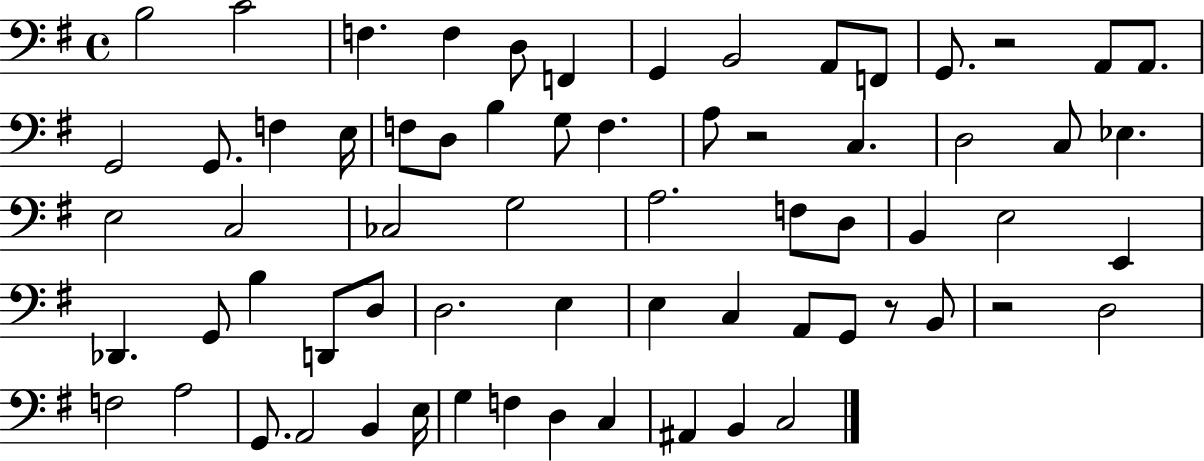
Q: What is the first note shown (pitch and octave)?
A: B3